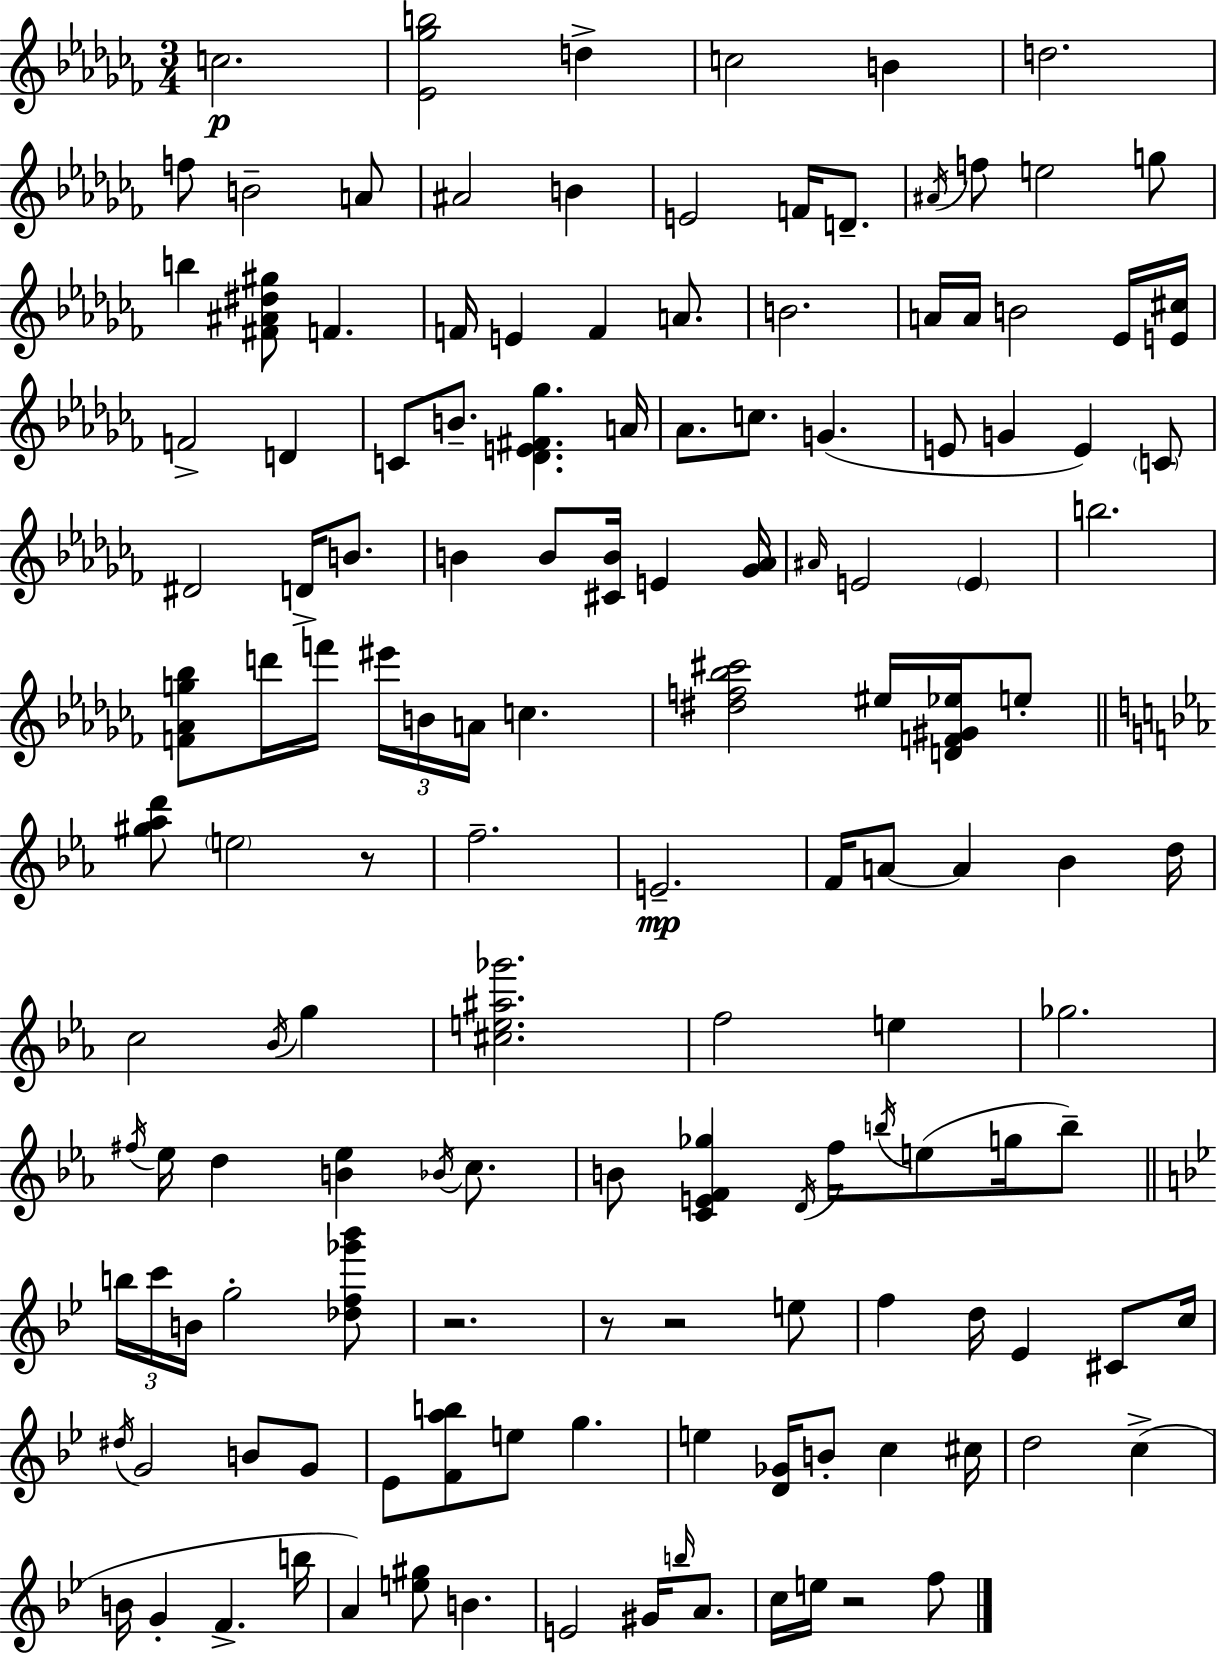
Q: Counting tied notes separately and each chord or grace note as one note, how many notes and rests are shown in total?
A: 142